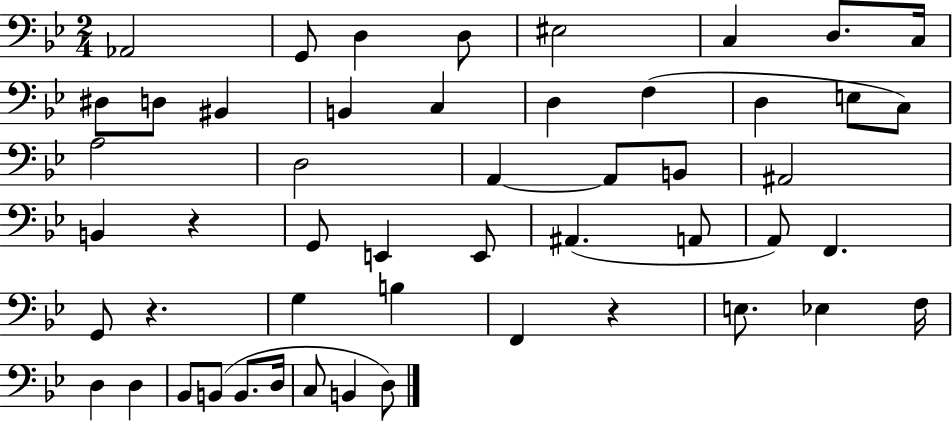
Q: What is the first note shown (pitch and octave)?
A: Ab2